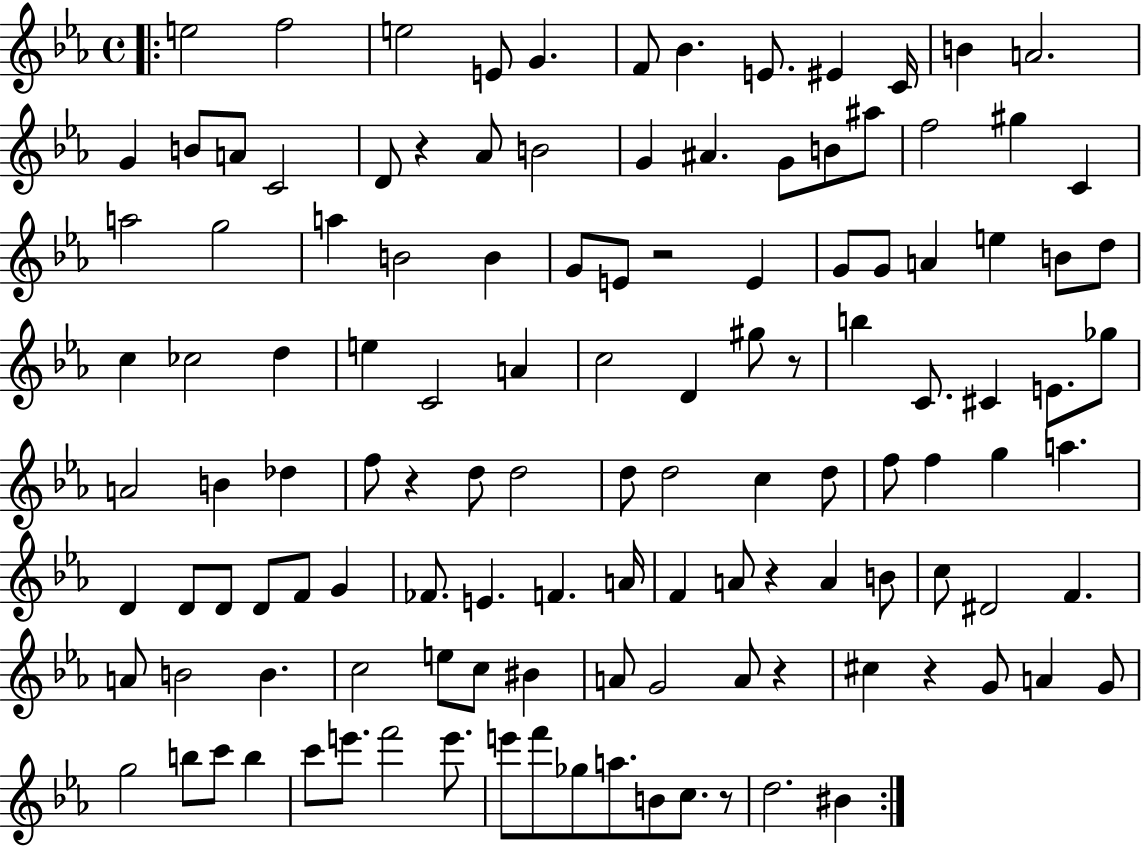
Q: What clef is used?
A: treble